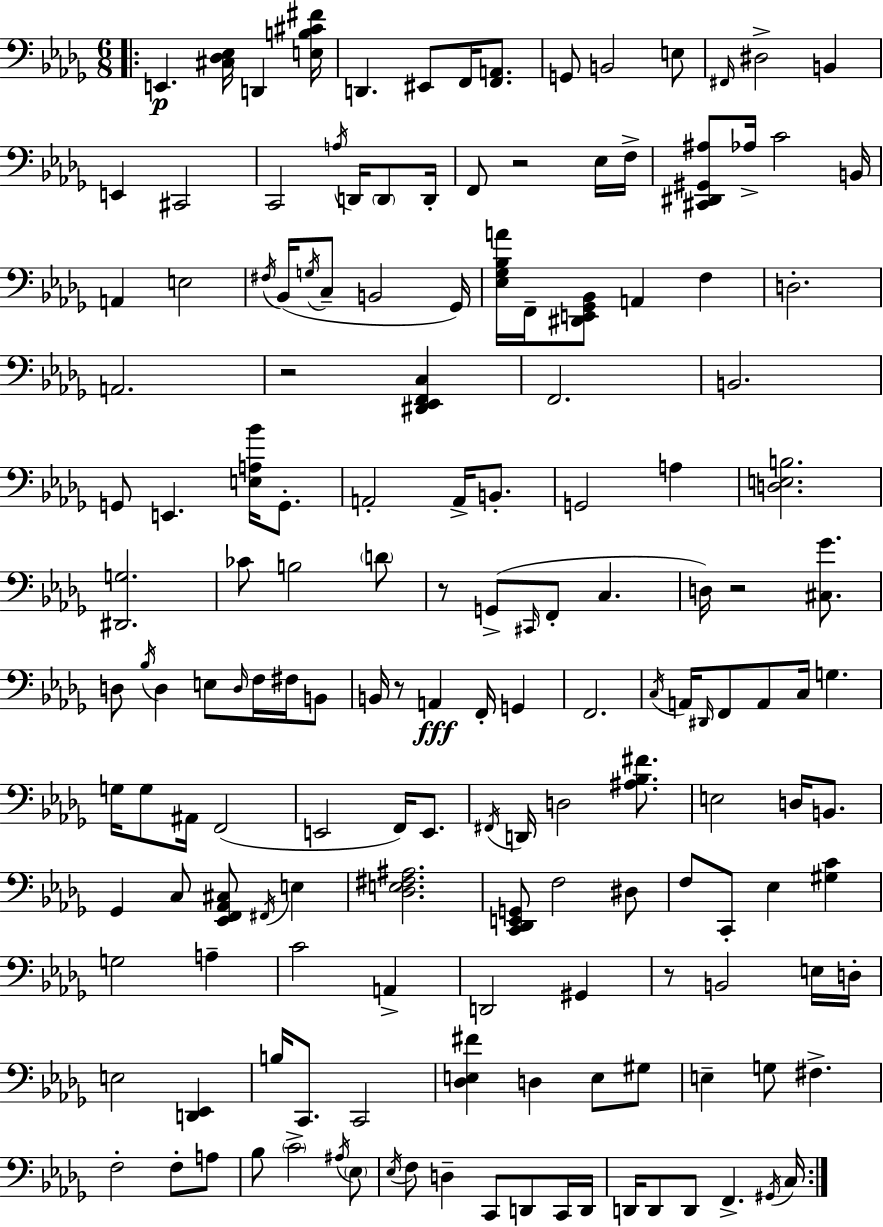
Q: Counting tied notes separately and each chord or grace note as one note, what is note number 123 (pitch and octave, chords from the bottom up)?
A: E3